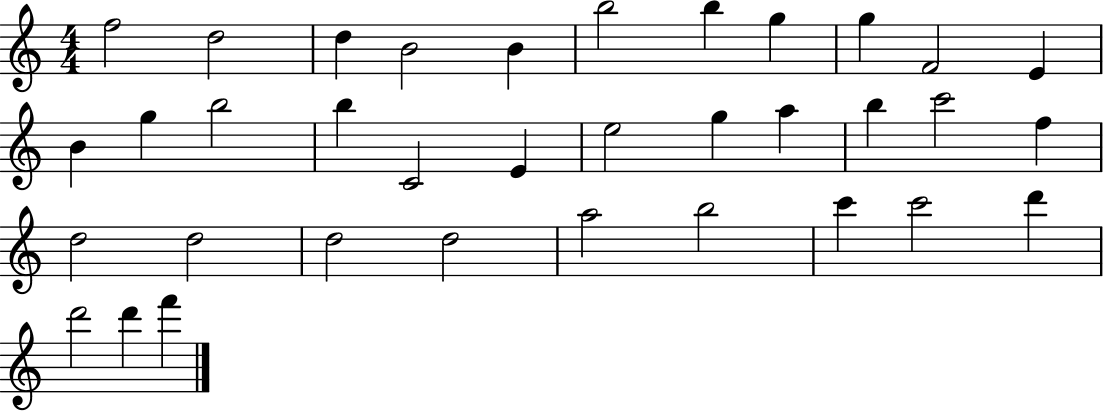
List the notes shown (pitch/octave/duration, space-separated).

F5/h D5/h D5/q B4/h B4/q B5/h B5/q G5/q G5/q F4/h E4/q B4/q G5/q B5/h B5/q C4/h E4/q E5/h G5/q A5/q B5/q C6/h F5/q D5/h D5/h D5/h D5/h A5/h B5/h C6/q C6/h D6/q D6/h D6/q F6/q